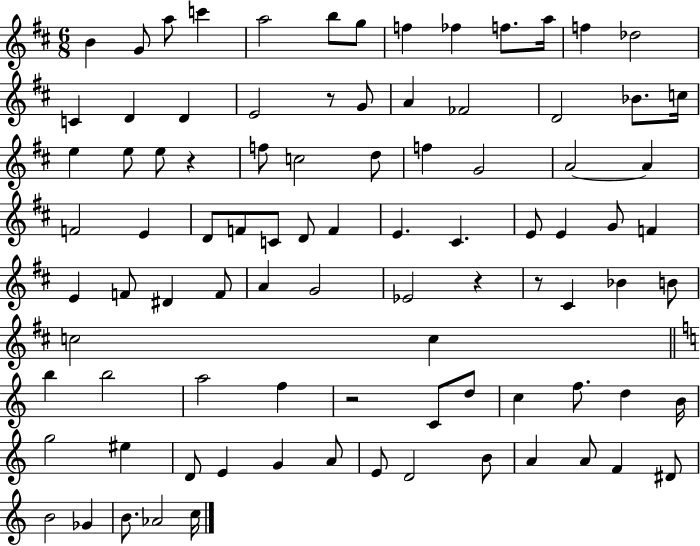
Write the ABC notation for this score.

X:1
T:
M:6/8
L:1/8
K:D
B2 G a =c'2 | a4 b g | =f2 _f2 =f3/2 a/2 | =f2 _d4 |
=C2 D2 D2 | E4 z G | A2 _F4 | D4 _B3/2 =c/2 |
e2 e e z2 | =f =c4 d | =f2 G4 | A4- A2 |
=F4 E2 | D =F =C D =F2 | E3 C3 | E E2 G =F2 |
E2 =F ^D2 =F | A2 G4 | _E4 z2 | z C2 _B2 =B |
=c4 =c2 ||
K:C
b2 b4 | a4 f2 | z4 C d | c2 f3/2 d2 B/2 |
g4 ^e2 | D E2 G2 A | E D4 B | A2 A F2 ^D |
B4 _G2 | B3/2 _A4 c/2 |]